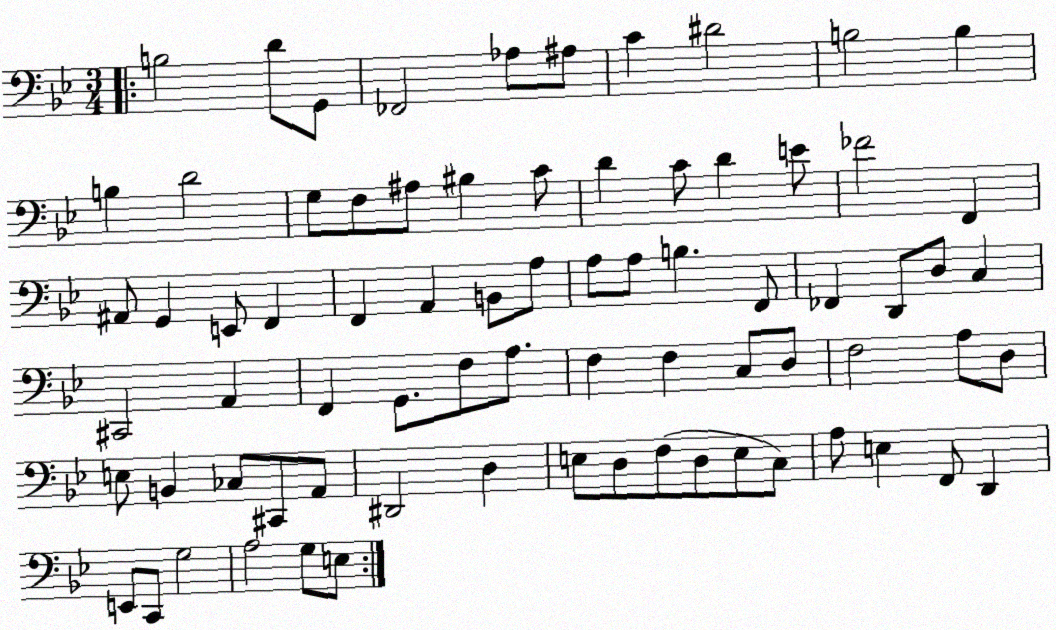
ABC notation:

X:1
T:
M:3/4
L:1/8
K:Bb clef=bass
|: =B,4 D G,, | _F,,4 _A, ^A, | C2 ^D4 | =B,4 =B,2 |
=B,2 D4 | G, F, ^A, ^B,2 C | D2 C D2 =E | _F4 =F,,2 |
^A,, G,,2 =E,, F,,2 | F,,2 A,,2 =B,, A, | A, A, =B,3 F,, | _F,,2 D,, D, C,2 |
^C,,4 A,,2 | F,,2 G,,3/2 F, A,3/2 | F,2 F,2 C, D, | F,4 A, D, |
=E, =B,,2 _C, ^C,, A,, | ^D,,4 =D,2 | =E, D, (F, D, =E, C,) | A, =E,2 F,, D,,2 |
=E,, C,, G,4 | A,4 G, =E, :|